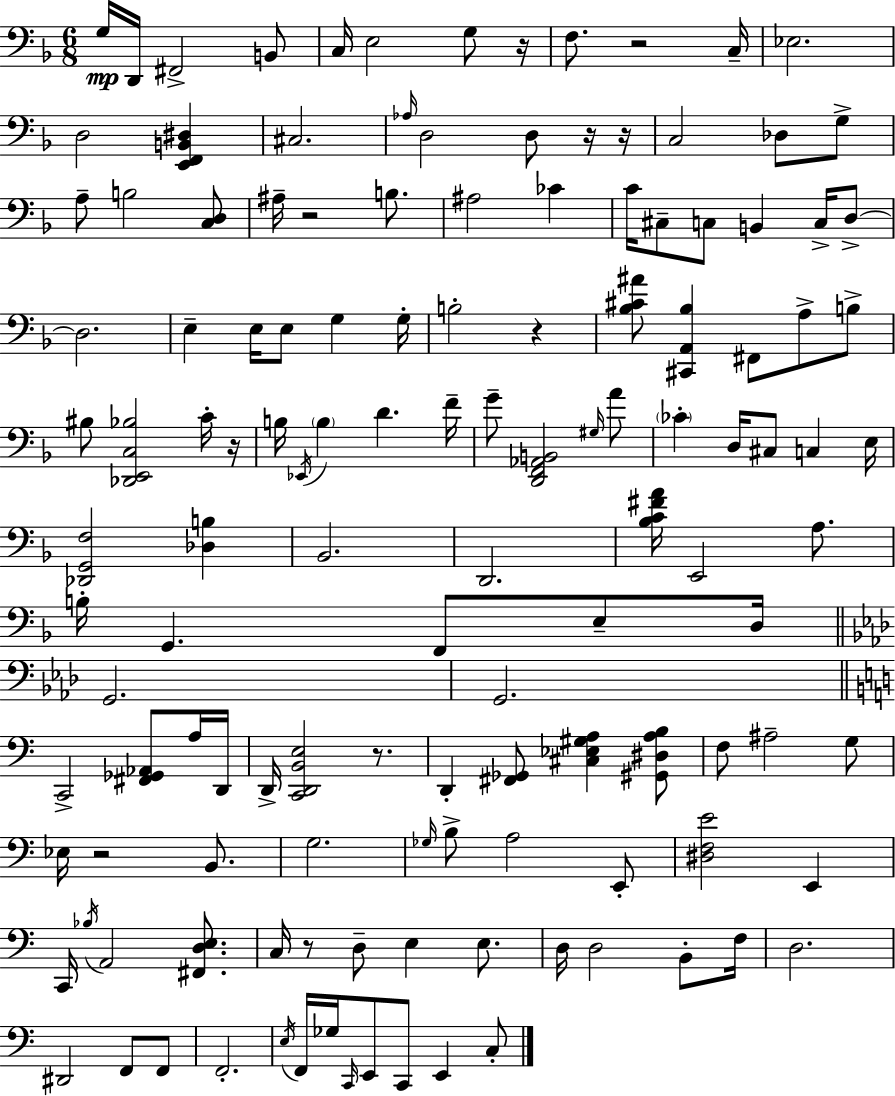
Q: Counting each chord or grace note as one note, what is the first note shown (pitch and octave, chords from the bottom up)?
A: G3